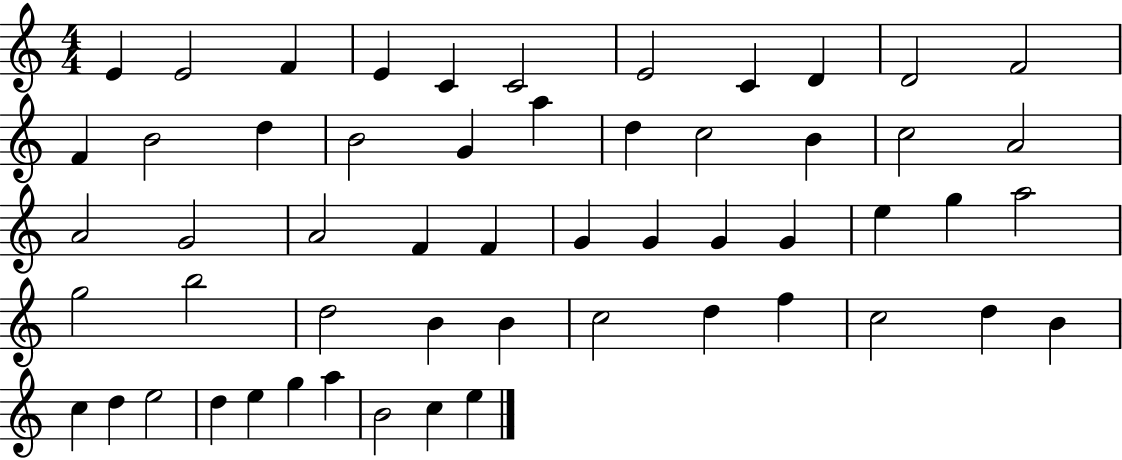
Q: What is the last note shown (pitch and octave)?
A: E5